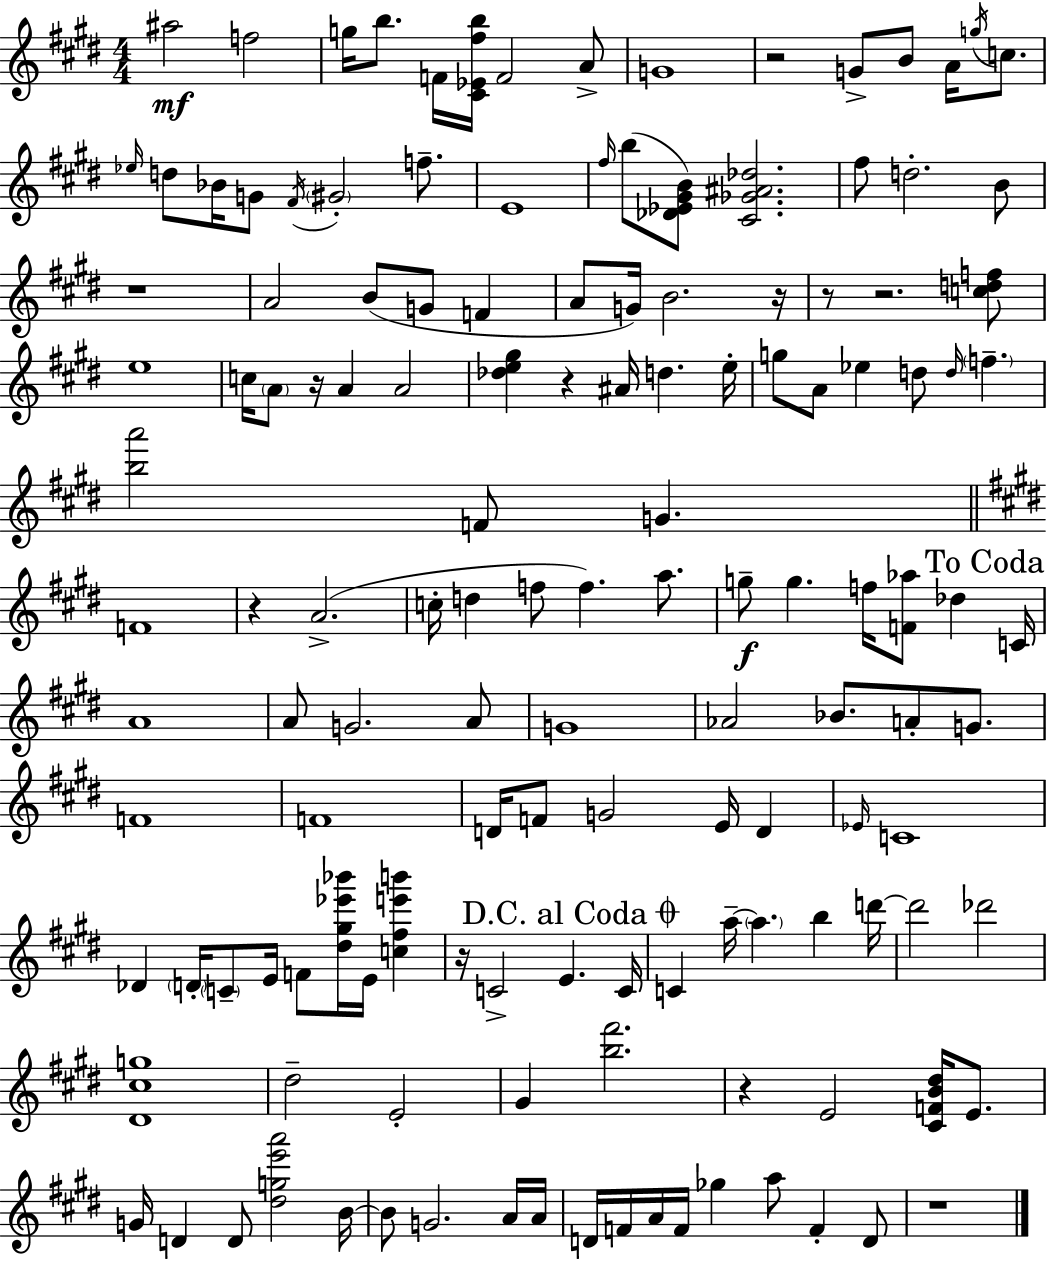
{
  \clef treble
  \numericTimeSignature
  \time 4/4
  \key e \major
  ais''2\mf f''2 | g''16 b''8. f'16 <cis' ees' fis'' b''>16 f'2 a'8-> | g'1 | r2 g'8-> b'8 a'16 \acciaccatura { g''16 } c''8. | \break \grace { ees''16 } d''8 bes'16 g'8 \acciaccatura { fis'16 } \parenthesize gis'2-. f''8.-- | e'1 | \grace { fis''16 }( b''8 <des' ees' gis' b'>8) <cis' ges' ais' des''>2. | fis''8 d''2.-. b'8 | \break r1 | a'2 b'8( g'8 f'4 | a'8 g'16) b'2. r16 | r8 r2. <c'' d'' f''>8 | \break e''1 | c''16 \parenthesize a'8 r16 a'4 a'2 | <des'' e'' gis''>4 r4 ais'16 d''4. e''16-. | g''8 a'8 ees''4 d''8 \grace { d''16 } \parenthesize f''4.-- | \break <b'' a'''>2 f'8 g'4. | \bar "||" \break \key e \major f'1 | r4 a'2.->( | c''16-. d''4 f''8 f''4.) a''8. | g''8--\f g''4. f''16 <f' aes''>8 des''4 c'16 | \break \once \override Score.RehearsalMark.break-visibility = #begin-of-line-invisible \once \override Score.RehearsalMark.self-alignment-X = #RIGHT \mark "To Coda" a'1 | a'8 g'2. a'8 | g'1 | aes'2 bes'8. a'8-. g'8. | \break f'1 | f'1 | d'16 f'8 g'2 e'16 d'4 | \grace { ees'16 } c'1 | \break des'4 \parenthesize d'16-. \parenthesize c'8-- e'16 f'8 <dis'' gis'' ees''' bes'''>16 e'16 <c'' fis'' e''' b'''>4 | r16 c'2-> e'4. c'16 | \once \override Score.RehearsalMark.break-visibility = #begin-of-line-invisible \once \override Score.RehearsalMark.self-alignment-X = #RIGHT \mark "D.C. al Coda" <>^\markup { \musicglyph "scripts.coda" } c'4 a''16--~ \parenthesize a''4. b''4 d'''16~ | d'''2 des'''2 | \break <dis' cis'' g''>1 | dis''2-- e'2-. | gis'4 <b'' fis'''>2. | r4 e'2 <cis' f' b' dis''>16 e'8. | \break g'16 d'4 d'8 <dis'' g'' e''' a'''>2 b'16~ | b'8 g'2. a'16 a'16 | d'16 f'16 a'16 f'16 ges''4 a''8 f'4-. d'8 | r1 | \break \bar "|."
}